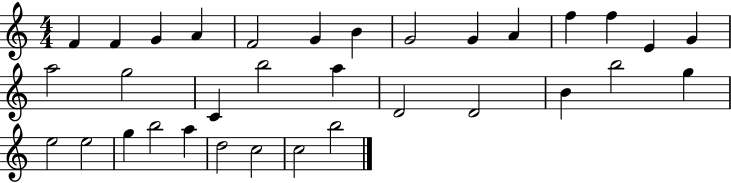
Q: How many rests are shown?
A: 0